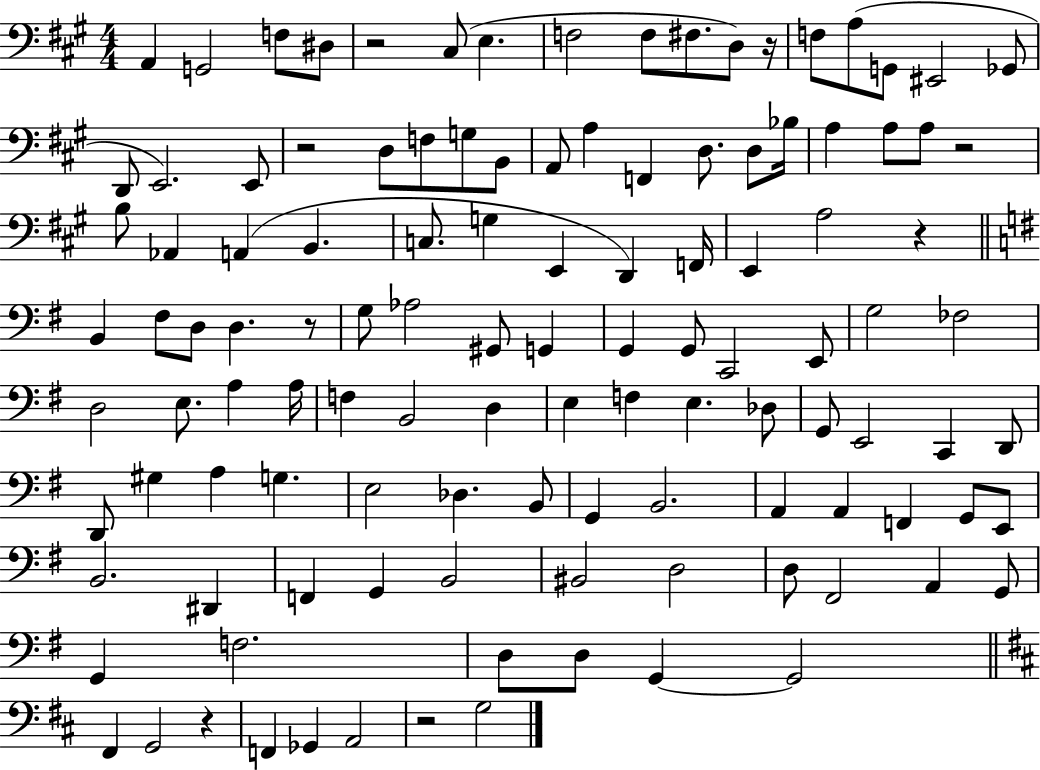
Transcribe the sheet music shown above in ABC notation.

X:1
T:
M:4/4
L:1/8
K:A clef=bass
A,,2 =G,,4 =F, ^D, | z4 (C, E,3 | =F,4 =F, ^F,3/2 D,) z/2 | =F, (A, =G,, ^E,,4 _G,, |
D,, E,,6) E,, | z4 D, =F, =G, B,, | A,, A,2 =F,,2 D,3/2 D, _B,/2 | A,2 A, A, z4 |
B, _A,,2 (=A,,2 B,,3 | =C,3/2 =G,2 E,,2 D,,2) =F,,/2 | E,,2 A,4 z2 ||
K:Em clef=bass
B,,2 F, D, D,3 z | G, _A,4 ^G,, =G,,2 | G,,2 G,, C,,4 E,, | G,4 _F,4 |
D,4 E,3/2 A,2 A,/2 | =F,2 B,,4 D,2 | E,2 =F,2 E,3 _D, | G,, E,,4 C,,2 D,, |
D,, ^G,2 A,2 =G,3 | E,4 _D,3 B,, | G,,2 B,,6 | A,,2 A,,2 =F,,2 G,, E,, |
B,,6 ^D,,2 | =F,,2 G,,2 B,,4 | ^B,,4 D,4 | D, F,,4 A,,2 G,, |
G,,2 =F,6 | D, D, G,,2- G,,4 ||
K:D clef=bass
F,,2 G,,4 z2 | =F,,2 _G,,2 A,,4 | z4 G,4 |]